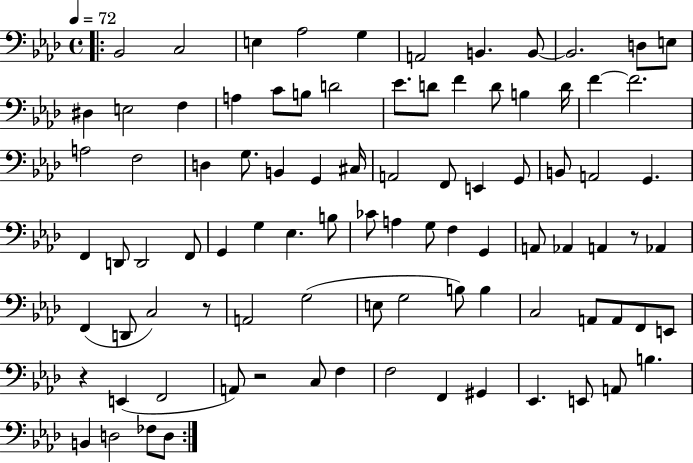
Bb2/h C3/h E3/q Ab3/h G3/q A2/h B2/q. B2/e B2/h. D3/e E3/e D#3/q E3/h F3/q A3/q C4/e B3/e D4/h Eb4/e. D4/e F4/q D4/e B3/q D4/s F4/q F4/h. A3/h F3/h D3/q G3/e. B2/q G2/q C#3/s A2/h F2/e E2/q G2/e B2/e A2/h G2/q. F2/q D2/e D2/h F2/e G2/q G3/q Eb3/q. B3/e Cb4/e A3/q G3/e F3/q G2/q A2/e Ab2/q A2/q R/e Ab2/q F2/q D2/e C3/h R/e A2/h G3/h E3/e G3/h B3/e B3/q C3/h A2/e A2/e F2/e E2/e R/q E2/q F2/h A2/e R/h C3/e F3/q F3/h F2/q G#2/q Eb2/q. E2/e A2/e B3/q. B2/q D3/h Fb3/e D3/e